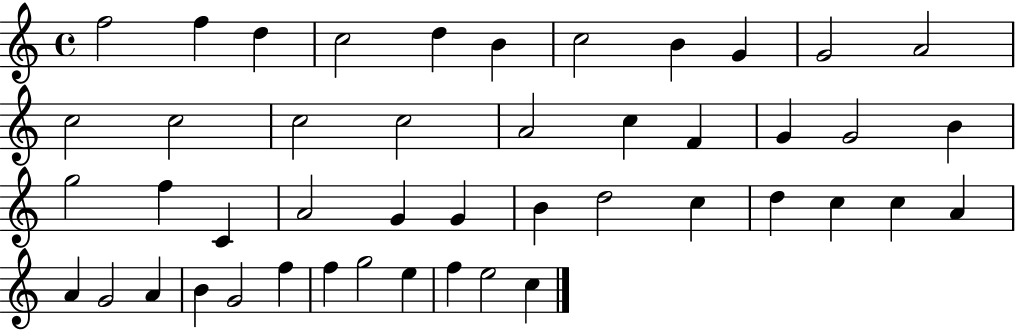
{
  \clef treble
  \time 4/4
  \defaultTimeSignature
  \key c \major
  f''2 f''4 d''4 | c''2 d''4 b'4 | c''2 b'4 g'4 | g'2 a'2 | \break c''2 c''2 | c''2 c''2 | a'2 c''4 f'4 | g'4 g'2 b'4 | \break g''2 f''4 c'4 | a'2 g'4 g'4 | b'4 d''2 c''4 | d''4 c''4 c''4 a'4 | \break a'4 g'2 a'4 | b'4 g'2 f''4 | f''4 g''2 e''4 | f''4 e''2 c''4 | \break \bar "|."
}